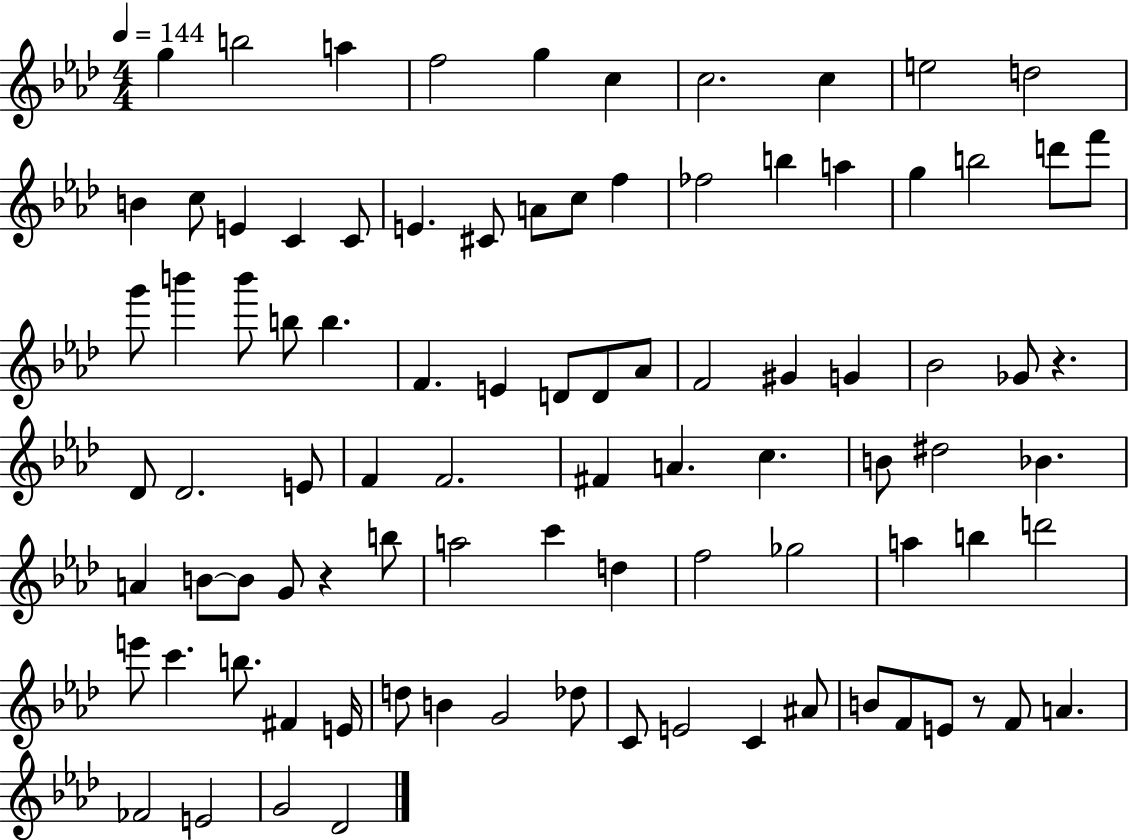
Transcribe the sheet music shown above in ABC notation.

X:1
T:
M:4/4
L:1/8
Q:1/4=144
K:Ab
g2 =b4 =a2 | f4 g2 c2 | c6 c2 | =e4 =d4 |
=B2 c =E2 C2 C | =E3 ^C =A =c f2 | _f4 =b2 =a2 | g2 =b4 =d' f' |
g' =b'2 =b' =b =b3 | F3 =E2 =D =D A | F4 ^G2 =G2 | B4 _G z3 |
D D6 =E | F2 F6 | ^F2 =A3 c3 | =B ^d4 _B3 |
=A2 =B- =B G z2 =b | =a4 c'2 =d2 | f4 _g4 | =a2 =b2 =d'4 |
=e' c'3 =b3/2 ^F2 =E/2 | =d =B2 G4 _d | C =E4 C2 ^A | =B F =E z F =A3 |
_F4 =E4 | G4 D4 |]